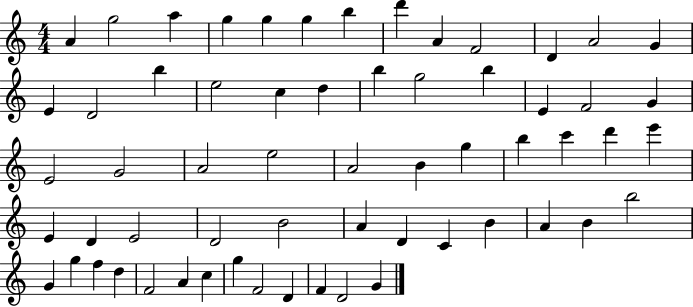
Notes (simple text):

A4/q G5/h A5/q G5/q G5/q G5/q B5/q D6/q A4/q F4/h D4/q A4/h G4/q E4/q D4/h B5/q E5/h C5/q D5/q B5/q G5/h B5/q E4/q F4/h G4/q E4/h G4/h A4/h E5/h A4/h B4/q G5/q B5/q C6/q D6/q E6/q E4/q D4/q E4/h D4/h B4/h A4/q D4/q C4/q B4/q A4/q B4/q B5/h G4/q G5/q F5/q D5/q F4/h A4/q C5/q G5/q F4/h D4/q F4/q D4/h G4/q